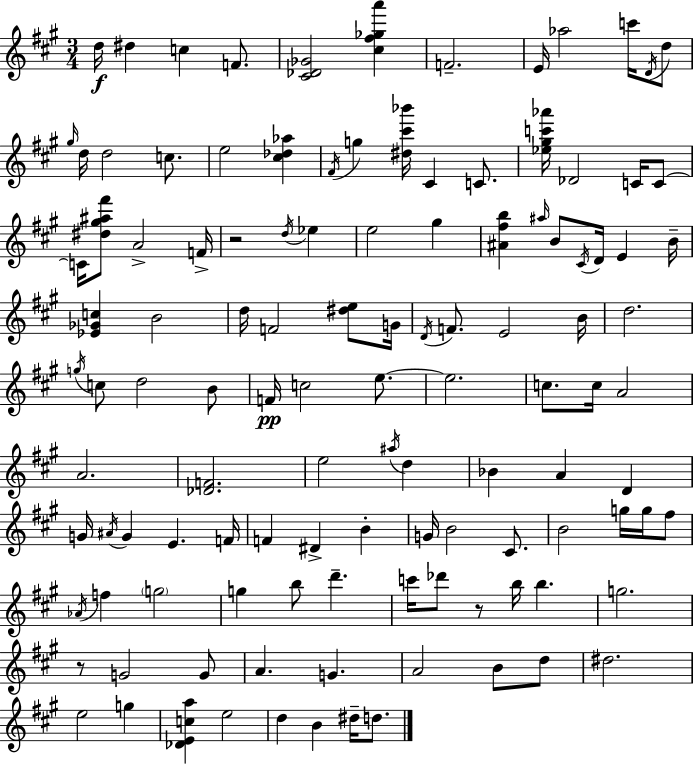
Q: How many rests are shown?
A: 3